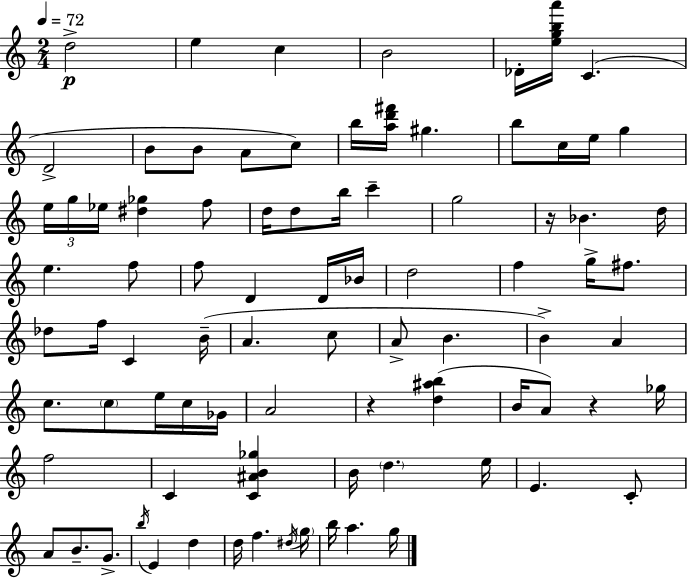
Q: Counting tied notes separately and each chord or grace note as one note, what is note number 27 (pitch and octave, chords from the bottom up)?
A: B5